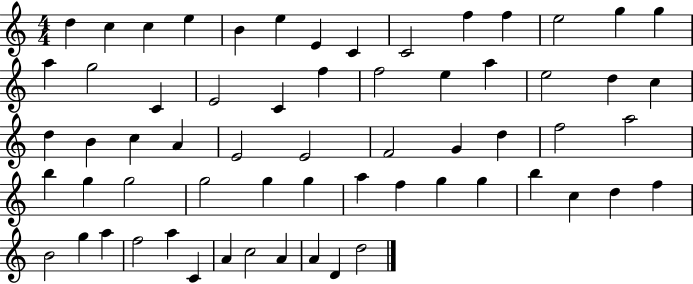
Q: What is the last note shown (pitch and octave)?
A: D5